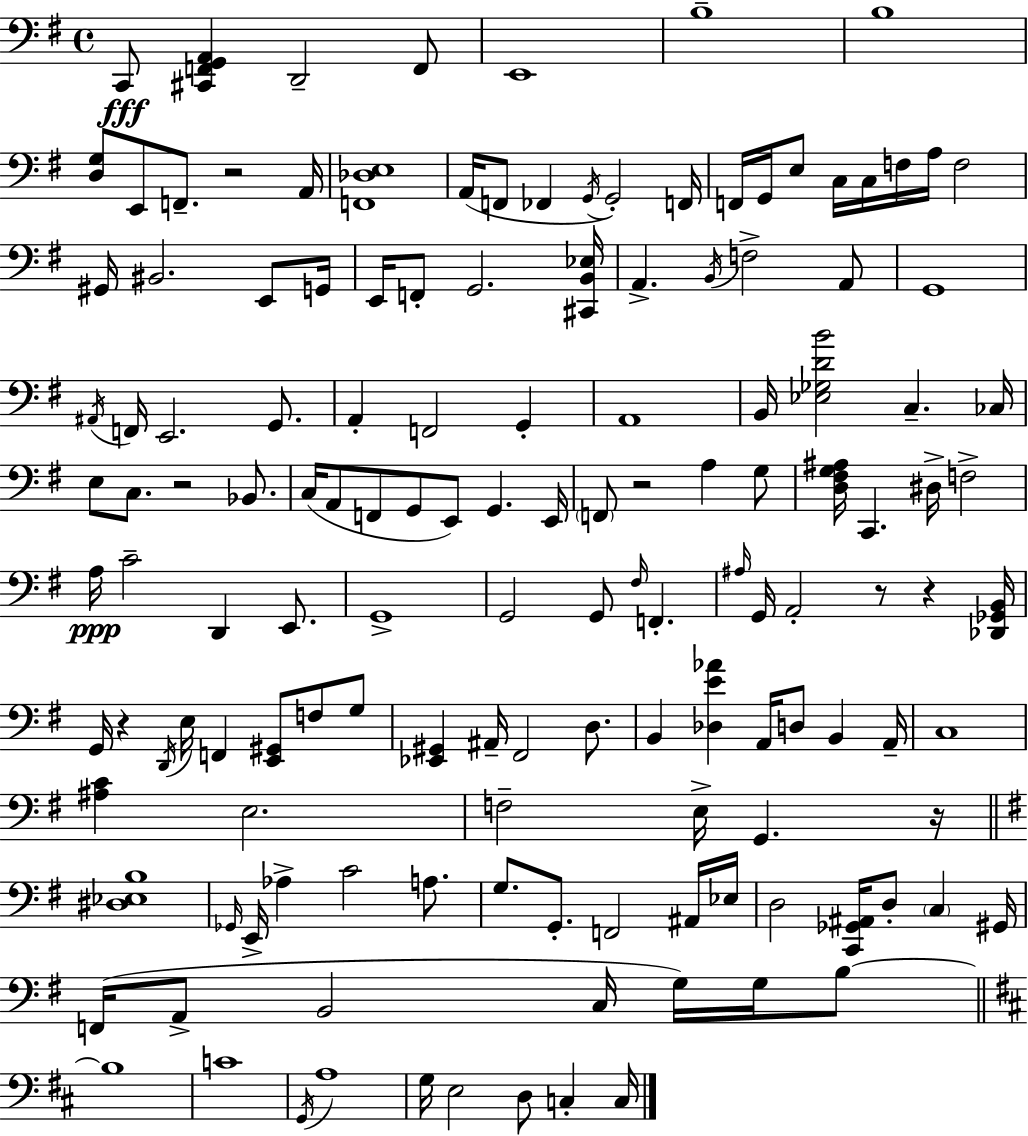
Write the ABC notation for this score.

X:1
T:
M:C
L:1/8
K:Em clef=bass
!fff!C,, [^C,,=F,,G,,A,,]2 !tenuto!D,,4 =F,, | E,,8 | !tenuto!B,8 | B,8 |
[D,G,] E,, !tenuto!=F,,3/2 z4 A,,/2 | [=F,,_D,E,]8 | (A,,/2 =F,, _F,,2 {/G,,/2} .G,,4) =F,,/2 | =F,,/2 G,,/2 E, C,/2 C,/2 =F,/2 A,/2 =F,4 |
^G,,/2 ^B,,6 E,, =G,,/2 | E,,/2 .=F,, G,,6 [^C,,B,,_E,]/2 | !accent!A,,3 {/B,,/2} !accent!=F,4 A,, | G,,8 |
{/^A,,/2} =F,,/2 E,,6 G,,3/2 | .A,,2 =F,,4 .G,,2 | A,,8 | B,,/2 [_E,_G,DB]4 !tenuto!C,3 _C,/2 |
E, C,3/2 z4 _B,,3/2 | (C,/2 A,, =F,, G,, E,,) G,,3 E,,/2 | =F,, z4 A,2 G, | [D,F,G,^A,]/2 C,,3 !accent!^D,/2 !accent!=F,4 |
!ppp!A,/2 !tenuto!C4 D,,2 E,,3/2 | !accent!G,,8 | G,,4 G,, {F,/2} .=F,,3 | {^A,/2} G,,/2 .=A,,4 z z2 [_D,,_G,,B,,]/2 |
G,,/2 z2 {/D,,/2} E,/2 =F,,2 [E,,^G,,] =F, =G, | [_E,,^G,,]2 !tenuto!^A,,/2 F,,4 D,3/2 | B,,2 [_D,E_A]2 =A,,/2 =D, B,,2 !tenuto!=A,,/2 | C,8 |
[^A,C]2 E,6 | !tenuto!=F,4 !accent!E,/2 G,,3 z/2 ||
K:Em clef=bass
[^D,_E,B,]8 | {_G,,/2} !accent!E,,/2 !accent!_A,2 C4 =A,3/2 | G,3/2 .G,,3/2 =F,,4 ^A,,/2 _E,/2 | D,4 [C,,_G,,^A,,]/2 .D, C,2 ^G,,/2 |
(=F,,/2 !accent!A,, B,,4 C,/2 G,/2) G,/2 B,- ||
K:Bm clef=bass
B,8 | =C8 | {/G,,/2} A,8 | G,/2 E,4 D, .=C,2 =C,/2 |]